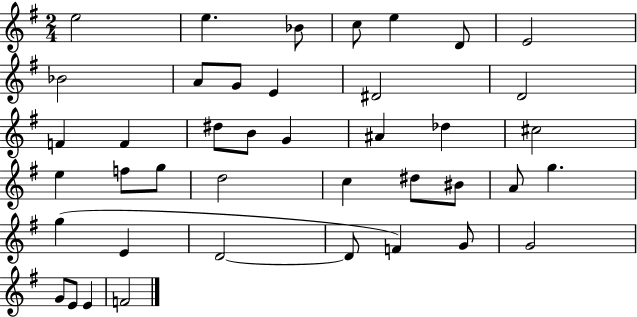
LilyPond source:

{
  \clef treble
  \numericTimeSignature
  \time 2/4
  \key g \major
  e''2 | e''4. bes'8 | c''8 e''4 d'8 | e'2 | \break bes'2 | a'8 g'8 e'4 | dis'2 | d'2 | \break f'4 f'4 | dis''8 b'8 g'4 | ais'4 des''4 | cis''2 | \break e''4 f''8 g''8 | d''2 | c''4 dis''8 bis'8 | a'8 g''4. | \break g''4( e'4 | d'2~ | d'8 f'4) g'8 | g'2 | \break g'8 e'8 e'4 | f'2 | \bar "|."
}